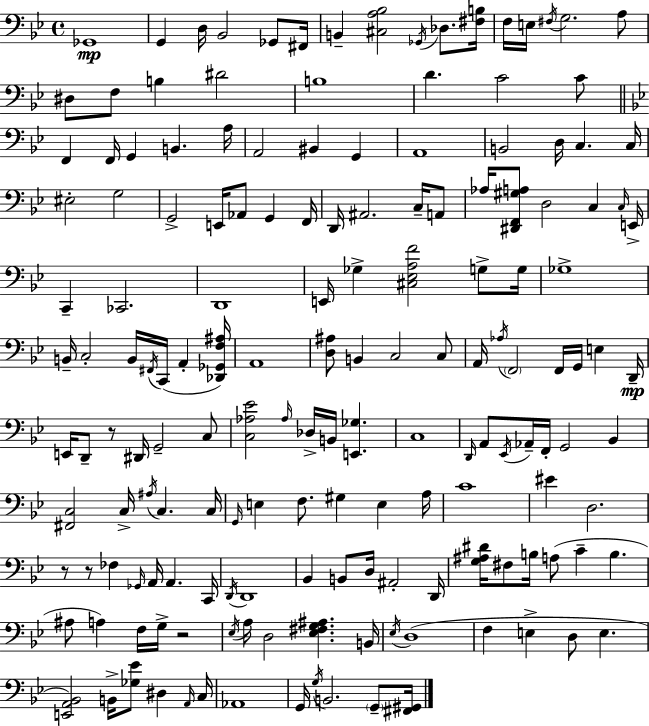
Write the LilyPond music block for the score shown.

{
  \clef bass
  \time 4/4
  \defaultTimeSignature
  \key g \minor
  ges,1\mp | g,4 d16 bes,2 ges,8 fis,16 | b,4-- <cis a bes>2 \acciaccatura { ges,16 } des8. <fis b>16 | f16 e16 \acciaccatura { fis16 } g2. a8 | \break dis8 f8 b4 dis'2 | b1 | d'4. c'2 c'8 | \bar "||" \break \key g \minor f,4 f,16 g,4 b,4. a16 | a,2 bis,4 g,4 | a,1 | b,2 d16 c4. c16 | \break eis2-. g2 | g,2-> e,16 aes,8 g,4 f,16 | d,16 ais,2. c16-- a,8 | aes16 <dis, f, gis a>8 d2 c4 \grace { c16 } e,16-> | \break c,4-- ces,2. | d,1 | e,16 ges4-> <cis ees a f'>2 g8-> g16 | ges1-> | \break b,16-- c2-. b,16 \acciaccatura { fis,16 } c,16( a,4-. <des, ges, f ais>16) | a,1 | <d ais>8 b,4 c2 c8 | a,16 \acciaccatura { aes16 } \parenthesize f,2 f,16 g,16 e4 d,16--\mp | \break e,16 d,8-- r8 dis,16 g,2-- c8 | <c aes ees'>2 \grace { aes16 } des16-> b,16 <e, ges>4. | c1 | \grace { d,16 } a,8 \acciaccatura { ees,16 } aes,16-- f,16-. g,2 bes,4 | \break <fis, c>2 c16-> \acciaccatura { ais16 } c4. c16 | \grace { g,16 } e4 f8. gis4 e4 a16 | c'1 | eis'4 d2. | \break r8 r8 fes4 \grace { ges,16 } a,16 a,4. c,16 | \acciaccatura { d,16 } d,1 | bes,4 b,8 d16 ais,2-. d,16 | <g ais dis'>16 fis8 b16 a8( c'4-- b4. | \break ais8 a4) f16 g16-> r2 | \acciaccatura { ees16 } a16 d2 <ees fis g ais>4. b,16 | \acciaccatura { ees16 } d1( | f4 e4-> d8 e4. | \break <e, a, bes,>2) b,16-> <ges ees'>8 dis4 \grace { a,16 } c16 | aes,1 | g,16 \acciaccatura { g16 } b,2. \parenthesize g,8-- <fis, gis,>16 | \bar "|."
}